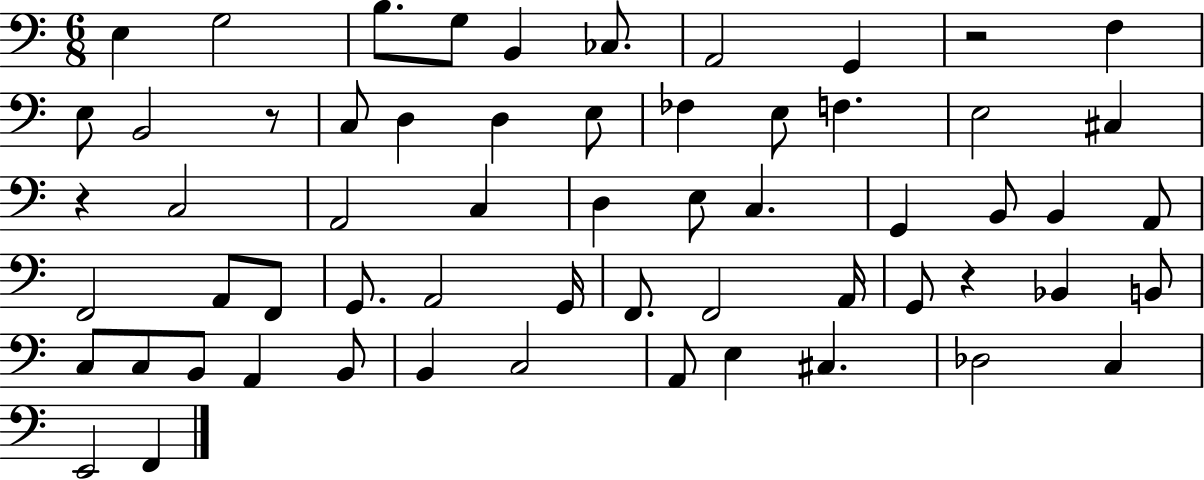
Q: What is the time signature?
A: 6/8